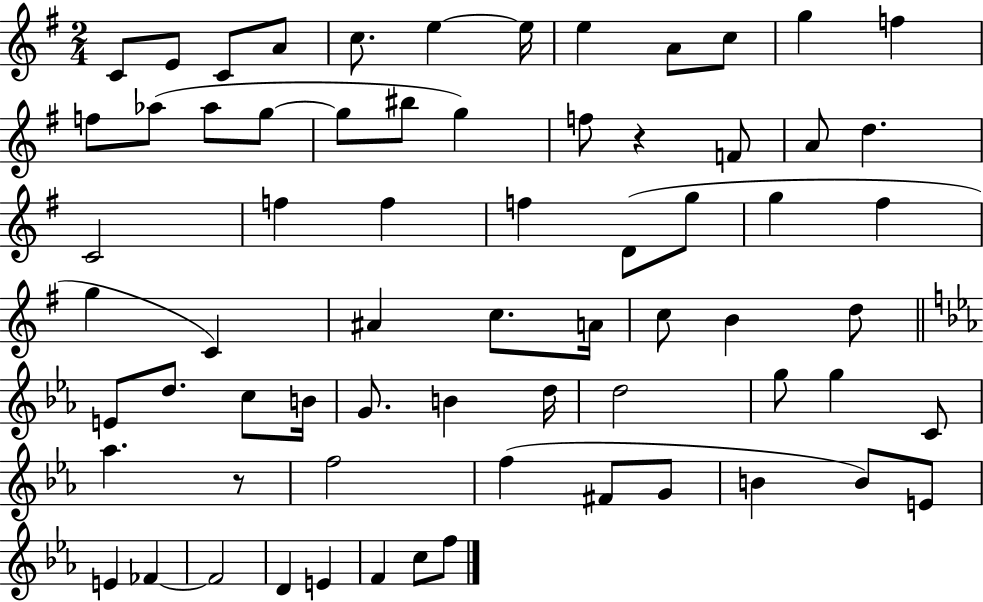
C4/e E4/e C4/e A4/e C5/e. E5/q E5/s E5/q A4/e C5/e G5/q F5/q F5/e Ab5/e Ab5/e G5/e G5/e B#5/e G5/q F5/e R/q F4/e A4/e D5/q. C4/h F5/q F5/q F5/q D4/e G5/e G5/q F#5/q G5/q C4/q A#4/q C5/e. A4/s C5/e B4/q D5/e E4/e D5/e. C5/e B4/s G4/e. B4/q D5/s D5/h G5/e G5/q C4/e Ab5/q. R/e F5/h F5/q F#4/e G4/e B4/q B4/e E4/e E4/q Fb4/q Fb4/h D4/q E4/q F4/q C5/e F5/e